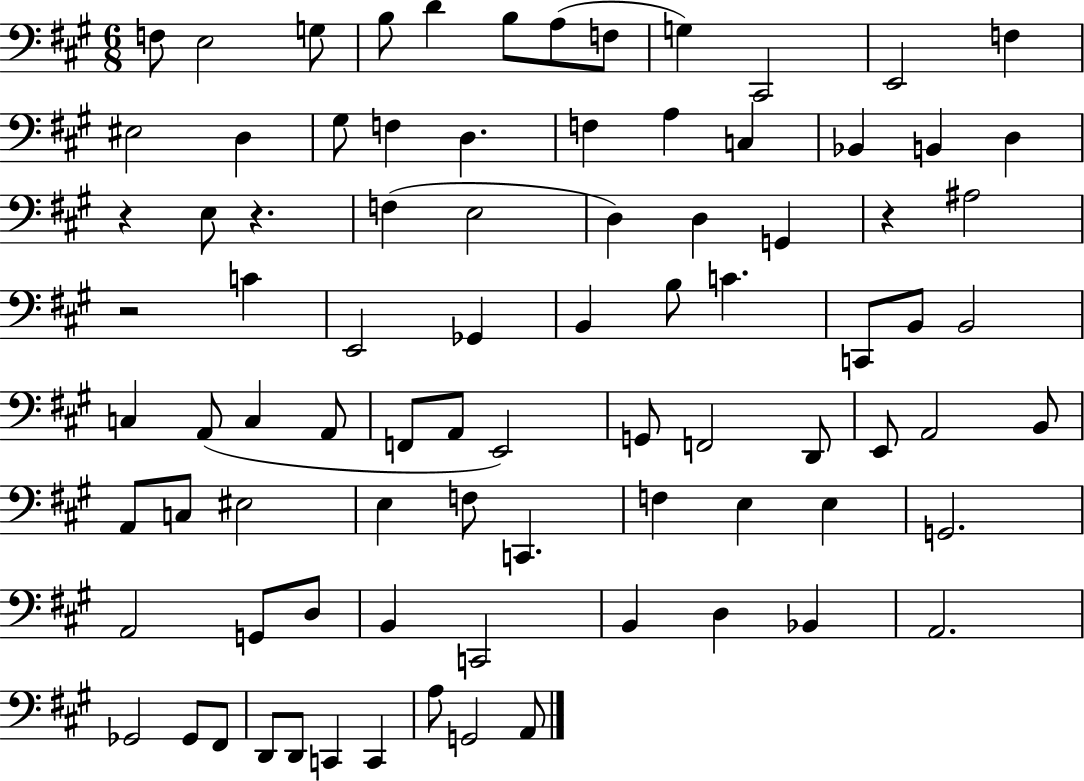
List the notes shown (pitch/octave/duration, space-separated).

F3/e E3/h G3/e B3/e D4/q B3/e A3/e F3/e G3/q C#2/h E2/h F3/q E#3/h D3/q G#3/e F3/q D3/q. F3/q A3/q C3/q Bb2/q B2/q D3/q R/q E3/e R/q. F3/q E3/h D3/q D3/q G2/q R/q A#3/h R/h C4/q E2/h Gb2/q B2/q B3/e C4/q. C2/e B2/e B2/h C3/q A2/e C3/q A2/e F2/e A2/e E2/h G2/e F2/h D2/e E2/e A2/h B2/e A2/e C3/e E#3/h E3/q F3/e C2/q. F3/q E3/q E3/q G2/h. A2/h G2/e D3/e B2/q C2/h B2/q D3/q Bb2/q A2/h. Gb2/h Gb2/e F#2/e D2/e D2/e C2/q C2/q A3/e G2/h A2/e